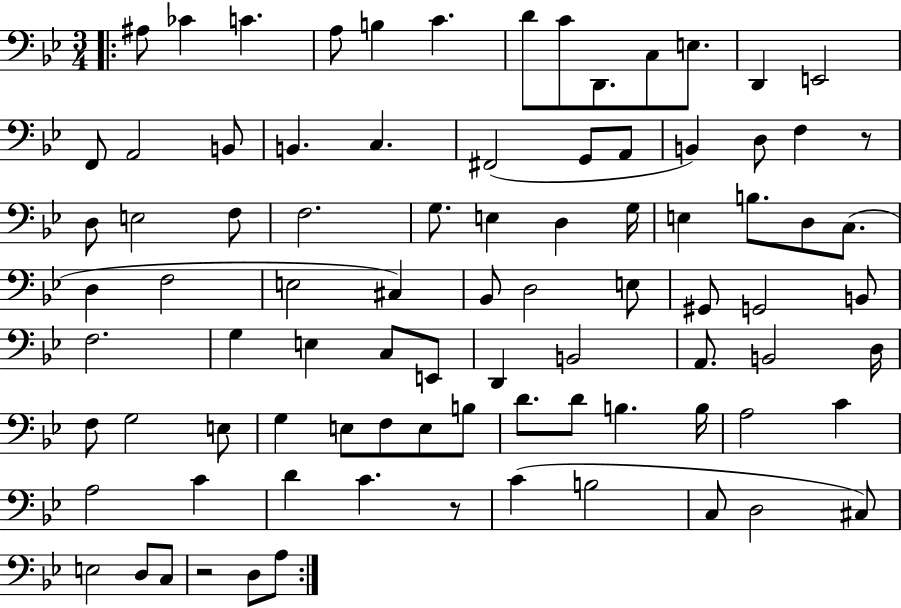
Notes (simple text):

A#3/e Cb4/q C4/q. A3/e B3/q C4/q. D4/e C4/e D2/e. C3/e E3/e. D2/q E2/h F2/e A2/h B2/e B2/q. C3/q. F#2/h G2/e A2/e B2/q D3/e F3/q R/e D3/e E3/h F3/e F3/h. G3/e. E3/q D3/q G3/s E3/q B3/e. D3/e C3/e. D3/q F3/h E3/h C#3/q Bb2/e D3/h E3/e G#2/e G2/h B2/e F3/h. G3/q E3/q C3/e E2/e D2/q B2/h A2/e. B2/h D3/s F3/e G3/h E3/e G3/q E3/e F3/e E3/e B3/e D4/e. D4/e B3/q. B3/s A3/h C4/q A3/h C4/q D4/q C4/q. R/e C4/q B3/h C3/e D3/h C#3/e E3/h D3/e C3/e R/h D3/e A3/e